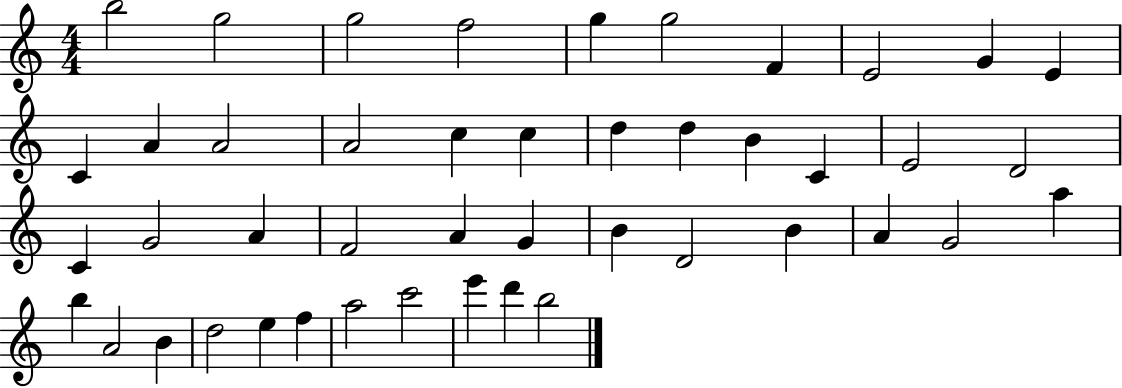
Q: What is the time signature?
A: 4/4